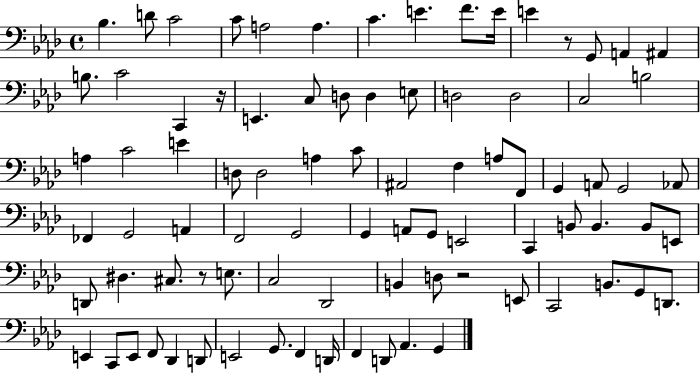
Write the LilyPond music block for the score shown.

{
  \clef bass
  \time 4/4
  \defaultTimeSignature
  \key aes \major
  bes4. d'8 c'2 | c'8 a2 a4. | c'4. e'4. f'8. e'16 | e'4 r8 g,8 a,4 ais,4 | \break b8. c'2 c,4 r16 | e,4. c8 d8 d4 e8 | d2 d2 | c2 b2 | \break a4 c'2 e'4 | d8 d2 a4 c'8 | ais,2 f4 a8 f,8 | g,4 a,8 g,2 aes,8 | \break fes,4 g,2 a,4 | f,2 g,2 | g,4 a,8 g,8 e,2 | c,4 b,8 b,4. b,8 e,8 | \break d,8 dis4. cis8. r8 e8. | c2 des,2 | b,4 d8 r2 e,8 | c,2 b,8. g,8 d,8. | \break e,4 c,8 e,8 f,8 des,4 d,8 | e,2 g,8. f,4 d,16 | f,4 d,8 aes,4. g,4 | \bar "|."
}